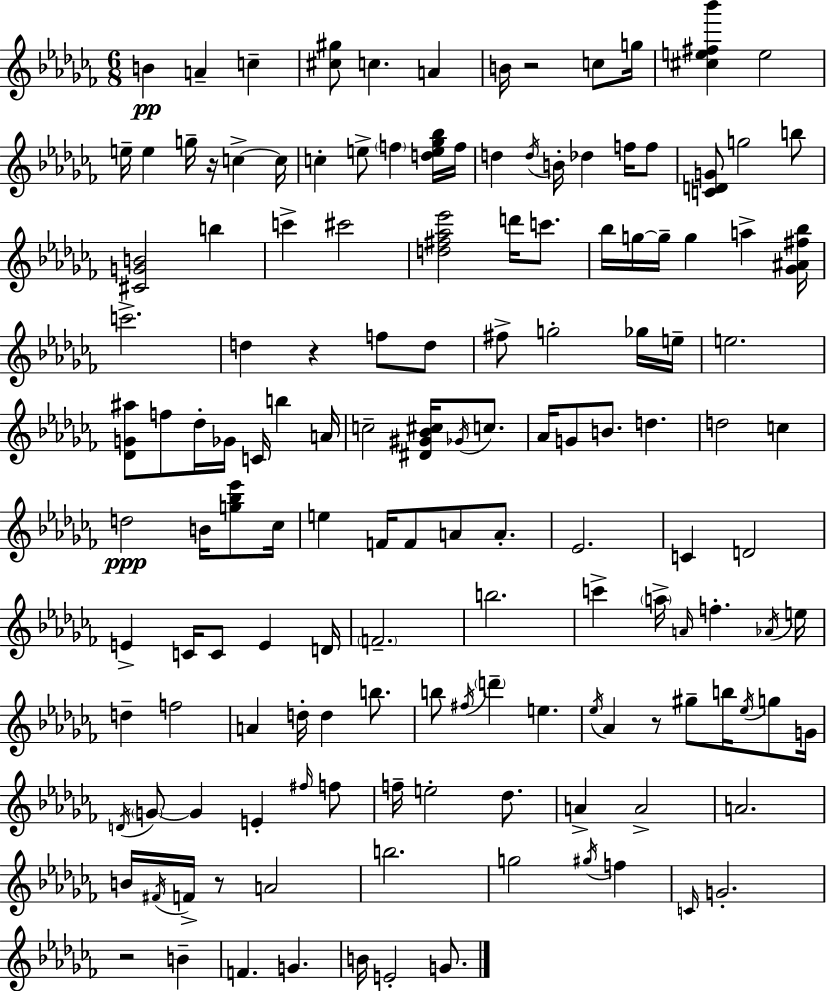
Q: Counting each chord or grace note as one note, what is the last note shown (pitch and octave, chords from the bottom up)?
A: G4